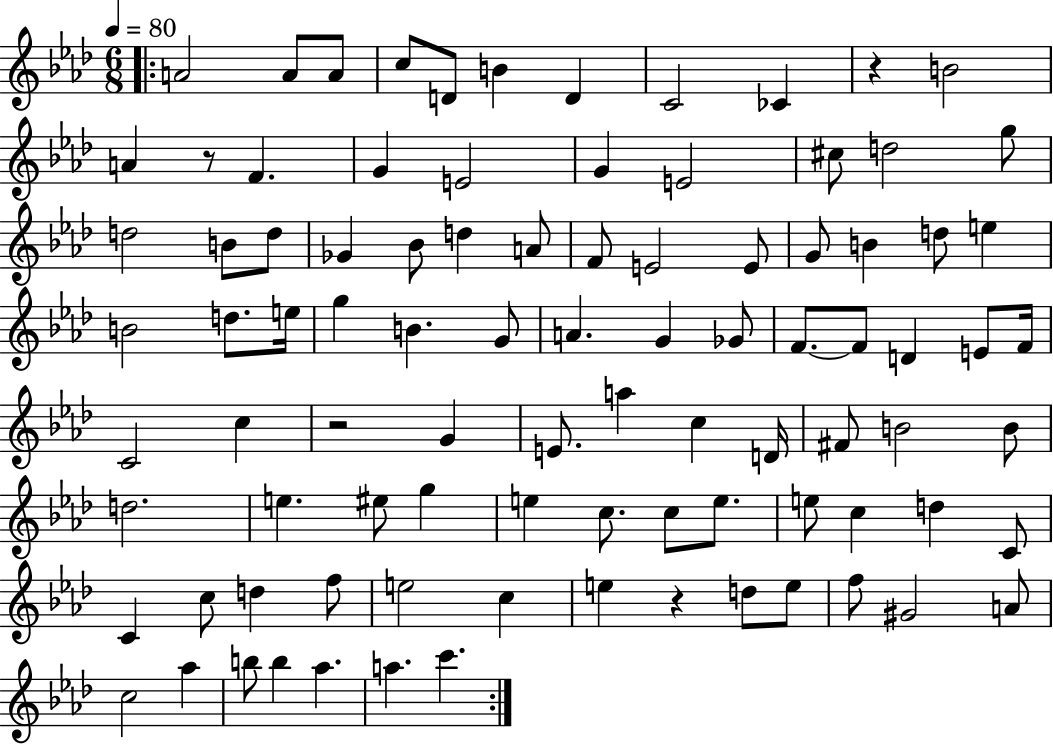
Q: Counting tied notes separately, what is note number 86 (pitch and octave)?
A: Ab5